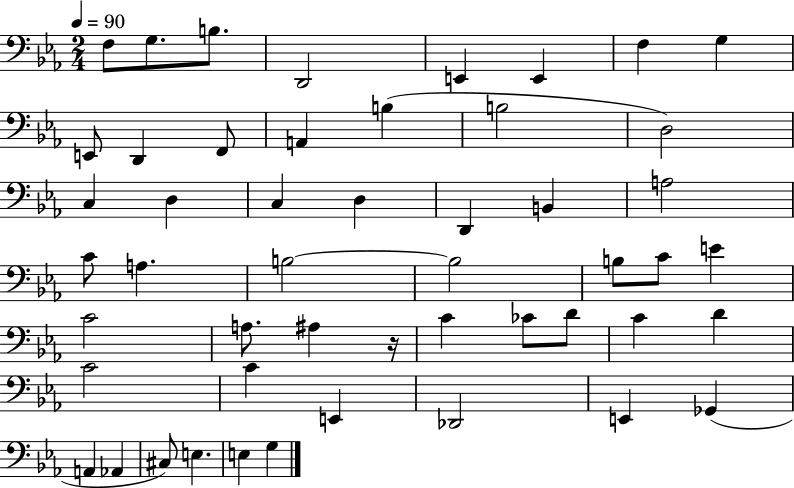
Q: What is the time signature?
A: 2/4